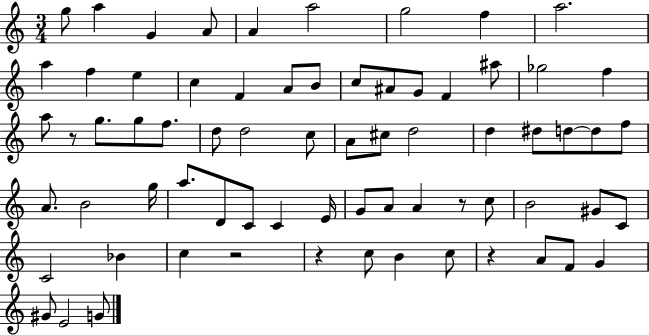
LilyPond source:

{
  \clef treble
  \numericTimeSignature
  \time 3/4
  \key c \major
  g''8 a''4 g'4 a'8 | a'4 a''2 | g''2 f''4 | a''2. | \break a''4 f''4 e''4 | c''4 f'4 a'8 b'8 | c''8 ais'8 g'8 f'4 ais''8 | ges''2 f''4 | \break a''8 r8 g''8. g''8 f''8. | d''8 d''2 c''8 | a'8 cis''8 d''2 | d''4 dis''8 d''8~ d''8 f''8 | \break a'8. b'2 g''16 | a''8. d'8 c'8 c'4 e'16 | g'8 a'8 a'4 r8 c''8 | b'2 gis'8 c'8 | \break c'2 bes'4 | c''4 r2 | r4 c''8 b'4 c''8 | r4 a'8 f'8 g'4 | \break gis'8 e'2 g'8 | \bar "|."
}